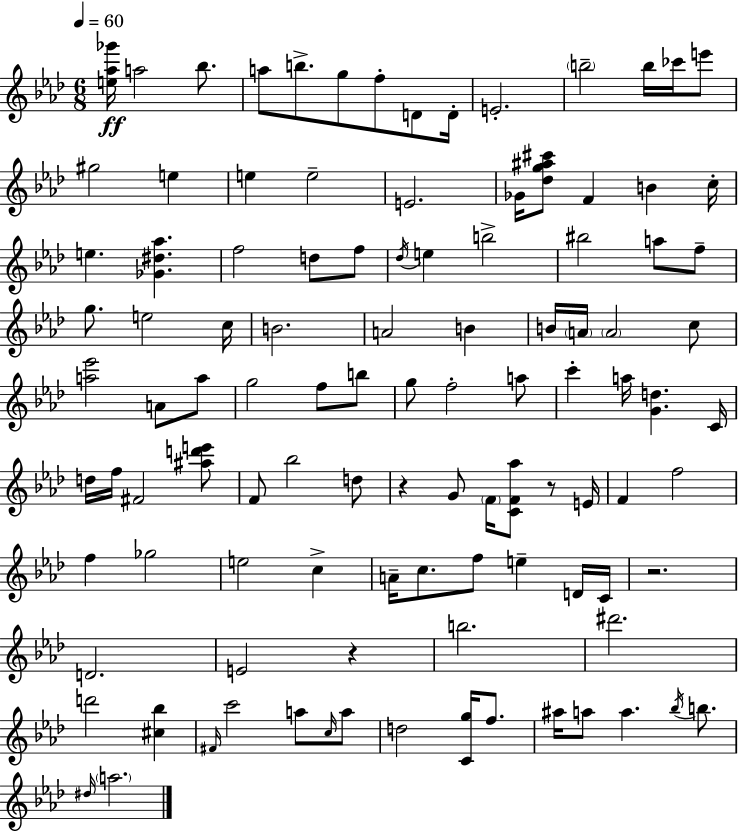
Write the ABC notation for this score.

X:1
T:
M:6/8
L:1/8
Q:1/4=60
K:Fm
!ff![=ea_g']/2 =a4 b3/2 | =a !accent!=b3/2 g .f =D .=D/2 | .=E6 | !tenuto!=b4 =b/2 _c'/2 =e' |
^g4 =e2 | =e2 !tenuto!=e4 | =E6 | _G/2 [d=g^a^c'] F2 =B2 .=c/2 |
=e3 [_G^da]3 | f4 =d f | {/d/2} =e2 !accent!=b4 | ^b4 =a !tenuto!f |
g3/2 =e4 c/2 | =B6 | =A4 =B2 | =B/2 =A/2 =A4 c |
[=ae']4 =A =a | g4 f =b | g .f4 =a | .c'2 =a/2 [G=d]3 C/2 |
=d/2 f/2 ^F4 [^a=d'=e'] | F b4 =d | z2 G F/2 [CFa] z =E/2 | F2 f4 |
f2 _g4 | =e4 !accent!c2 | !tenuto!=A/2 c3/2 f !tenuto!=e2 =D/2 C/2 | z6 |
=D6 | =E4 z2 | =b6 | ^d'6 |
=d'4 [^cb]2 | {^F/2} c'4 =a {c/2} =a | =d4 [Cg]/2 f3/2 | ^a/2 =a =a3 {/b/2} =b3/2 |
{^d/2} =a6 |]